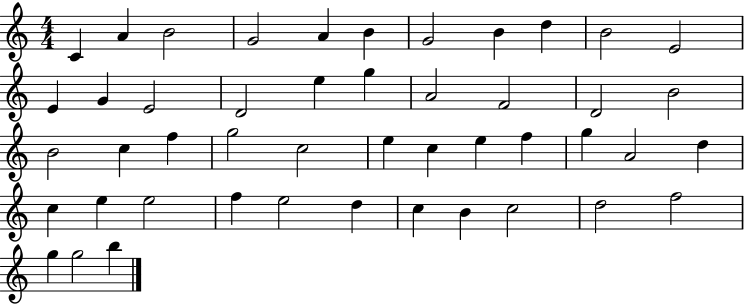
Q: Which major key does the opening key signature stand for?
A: C major